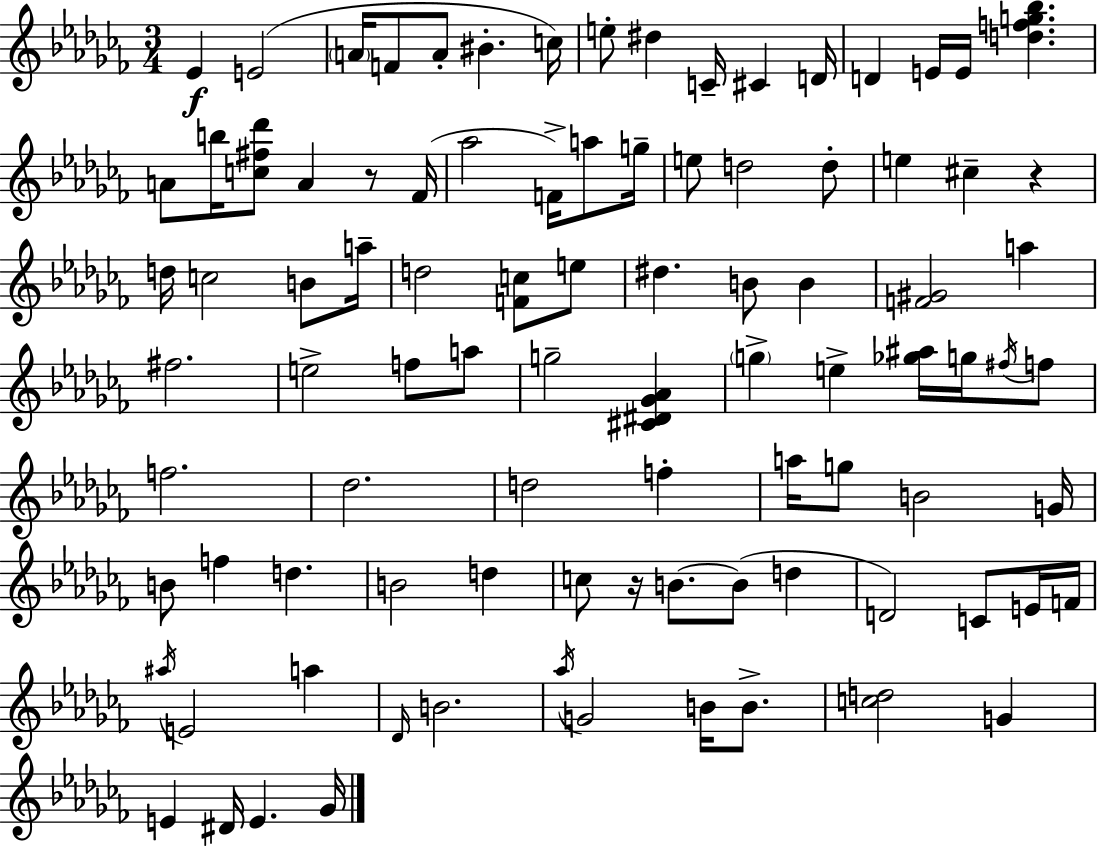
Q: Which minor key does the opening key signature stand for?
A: Ab minor